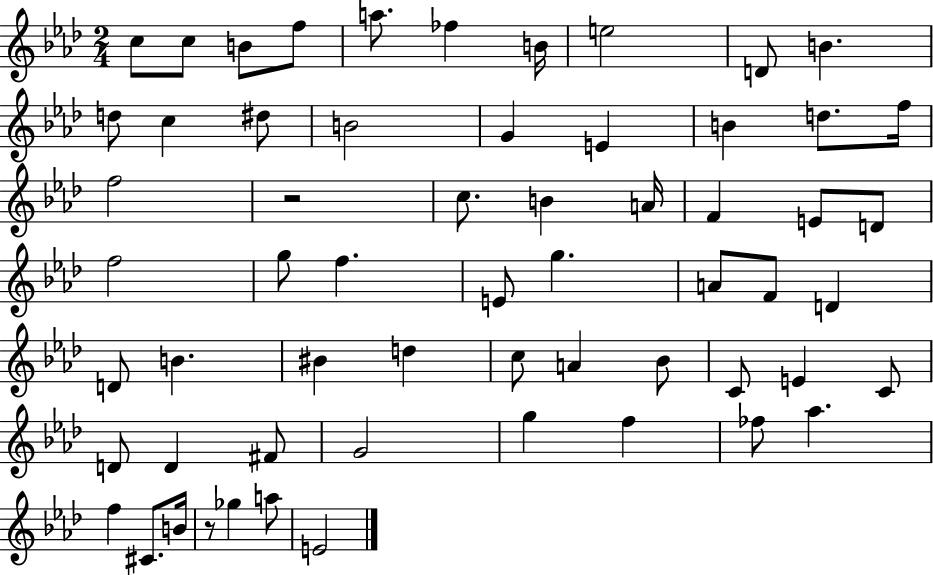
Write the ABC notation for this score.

X:1
T:
M:2/4
L:1/8
K:Ab
c c =B f | =a3/2 _f2 =B/2 | =e4 | =D =B3 |
=d c2 ^d | =B4 | G2 =E2 | =B2 =d3/2 f/2 |
f4 | z4 | c3/2 =B2 =A/2 | F2 =E =D |
f4 | g f3 | =E g3 | =A F =D2 |
=D =B3 | ^B2 =d2 | c =A2 B | C =E2 C |
=D =D2 ^F | G4 | g2 f2 | _f a3 |
f2 ^C3/2 =B/2 | z _g2 =a | =E4 |]